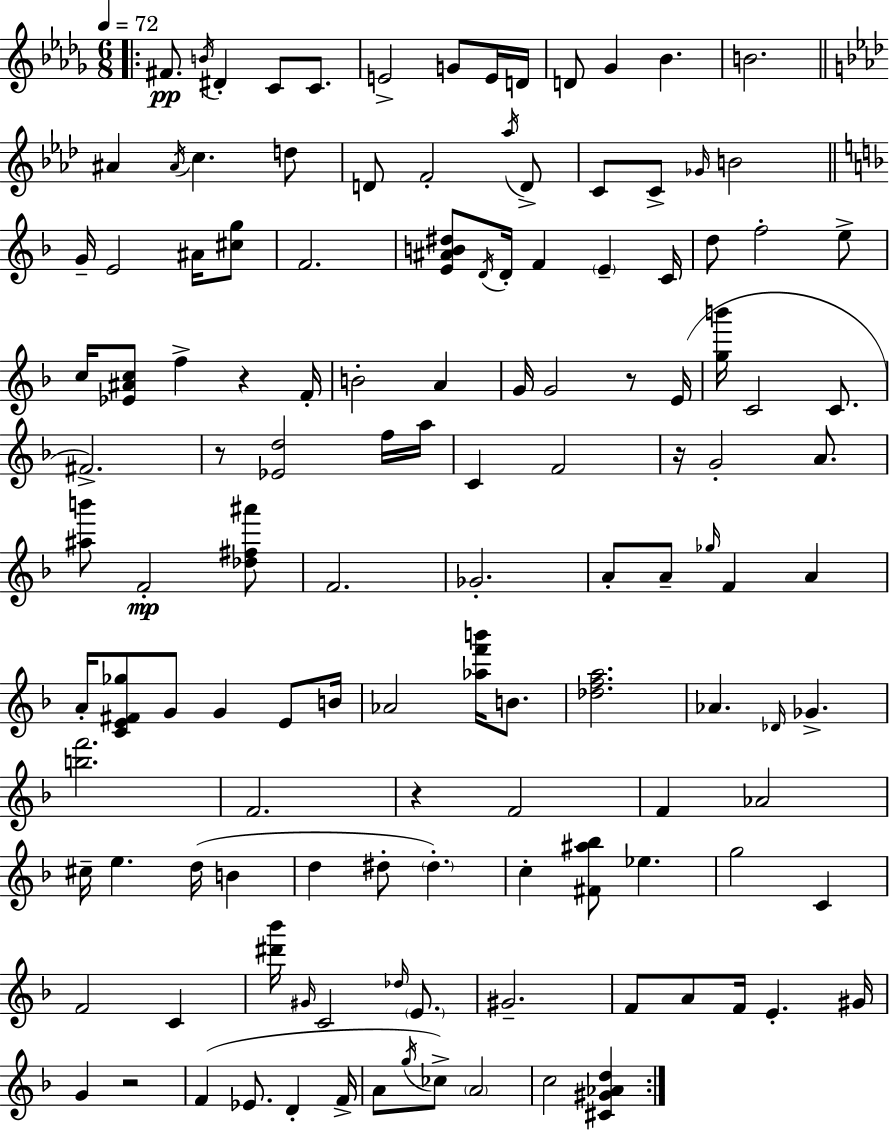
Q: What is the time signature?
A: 6/8